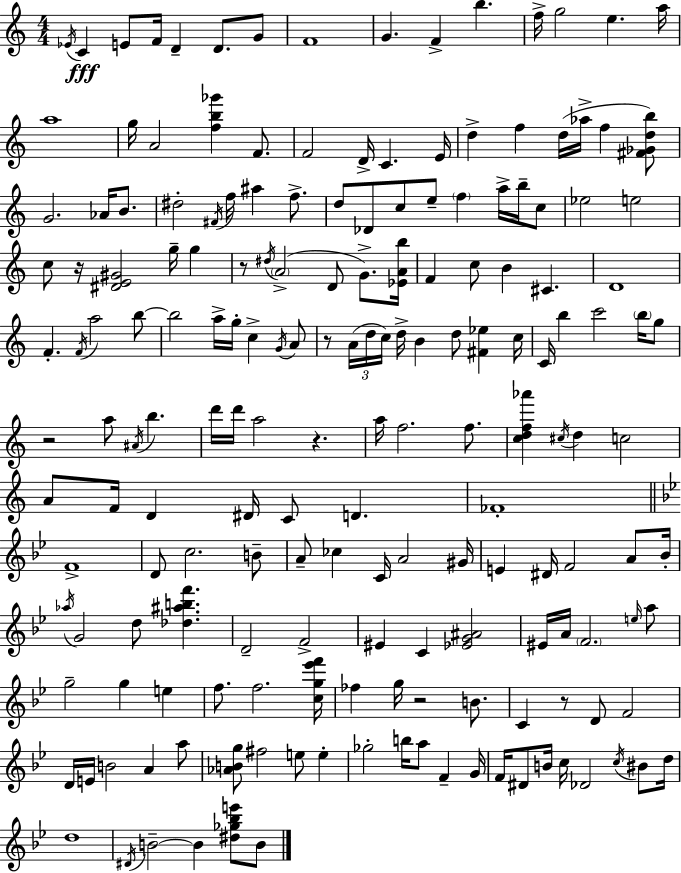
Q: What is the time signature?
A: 4/4